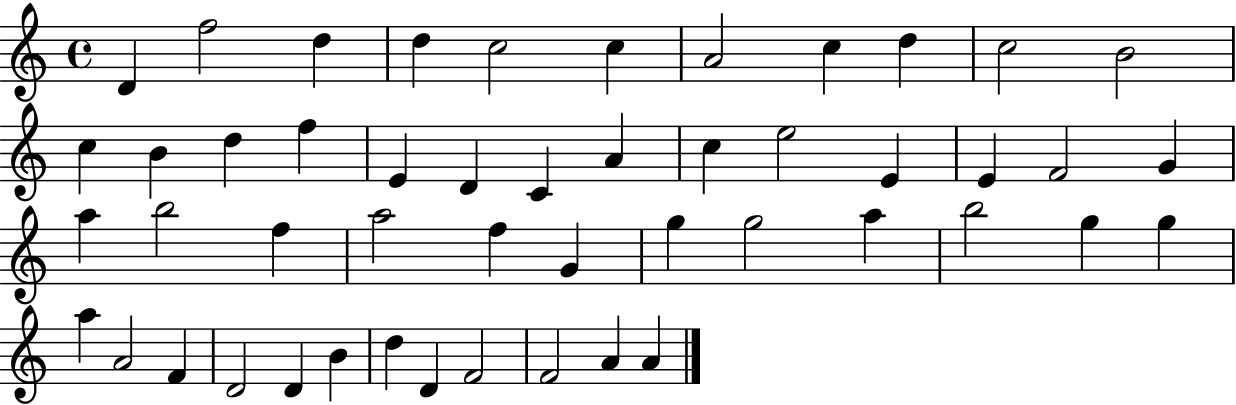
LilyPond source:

{
  \clef treble
  \time 4/4
  \defaultTimeSignature
  \key c \major
  d'4 f''2 d''4 | d''4 c''2 c''4 | a'2 c''4 d''4 | c''2 b'2 | \break c''4 b'4 d''4 f''4 | e'4 d'4 c'4 a'4 | c''4 e''2 e'4 | e'4 f'2 g'4 | \break a''4 b''2 f''4 | a''2 f''4 g'4 | g''4 g''2 a''4 | b''2 g''4 g''4 | \break a''4 a'2 f'4 | d'2 d'4 b'4 | d''4 d'4 f'2 | f'2 a'4 a'4 | \break \bar "|."
}